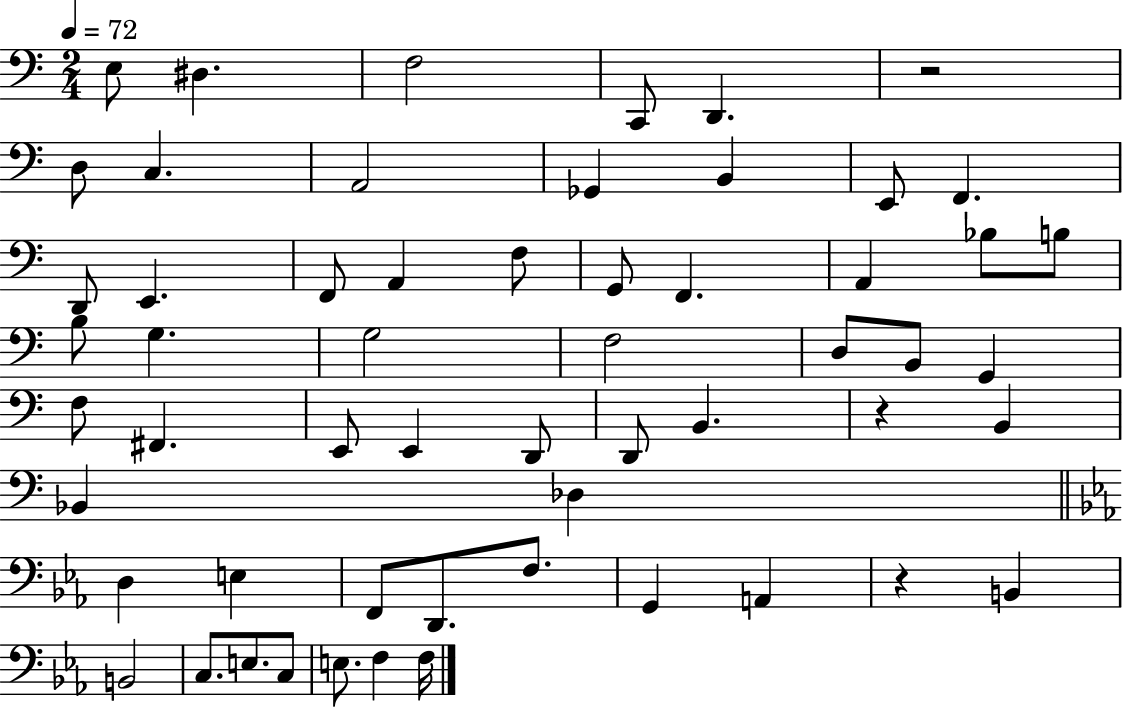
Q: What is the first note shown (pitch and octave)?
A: E3